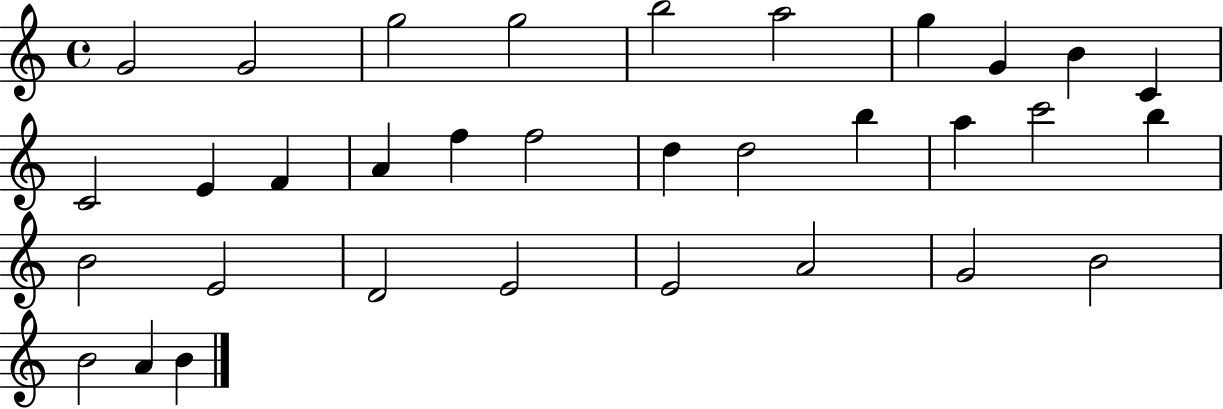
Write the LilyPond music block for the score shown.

{
  \clef treble
  \time 4/4
  \defaultTimeSignature
  \key c \major
  g'2 g'2 | g''2 g''2 | b''2 a''2 | g''4 g'4 b'4 c'4 | \break c'2 e'4 f'4 | a'4 f''4 f''2 | d''4 d''2 b''4 | a''4 c'''2 b''4 | \break b'2 e'2 | d'2 e'2 | e'2 a'2 | g'2 b'2 | \break b'2 a'4 b'4 | \bar "|."
}